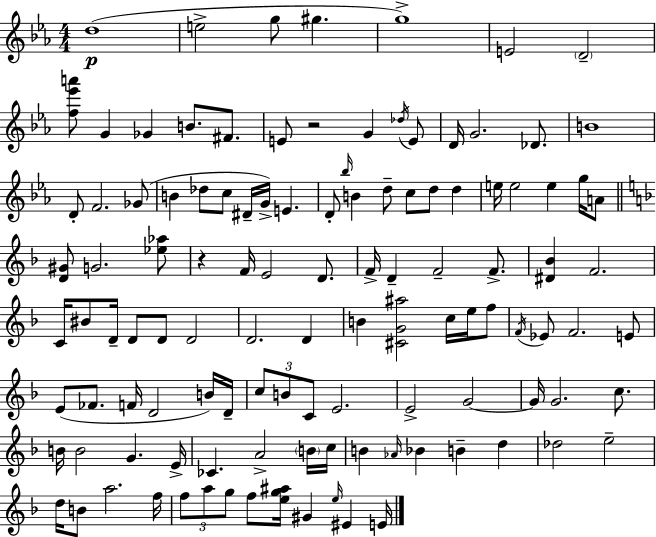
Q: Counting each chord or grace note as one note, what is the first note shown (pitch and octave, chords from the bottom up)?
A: D5